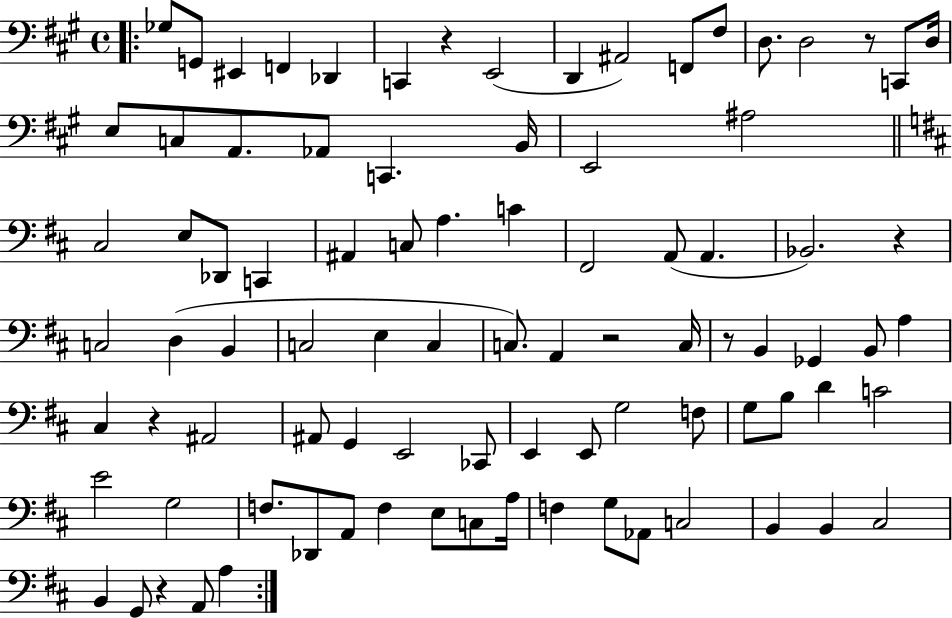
Gb3/e G2/e E#2/q F2/q Db2/q C2/q R/q E2/h D2/q A#2/h F2/e F#3/e D3/e. D3/h R/e C2/e D3/s E3/e C3/e A2/e. Ab2/e C2/q. B2/s E2/h A#3/h C#3/h E3/e Db2/e C2/q A#2/q C3/e A3/q. C4/q F#2/h A2/e A2/q. Bb2/h. R/q C3/h D3/q B2/q C3/h E3/q C3/q C3/e. A2/q R/h C3/s R/e B2/q Gb2/q B2/e A3/q C#3/q R/q A#2/h A#2/e G2/q E2/h Cb2/e E2/q E2/e G3/h F3/e G3/e B3/e D4/q C4/h E4/h G3/h F3/e. Db2/e A2/e F3/q E3/e C3/e A3/s F3/q G3/e Ab2/e C3/h B2/q B2/q C#3/h B2/q G2/e R/q A2/e A3/q